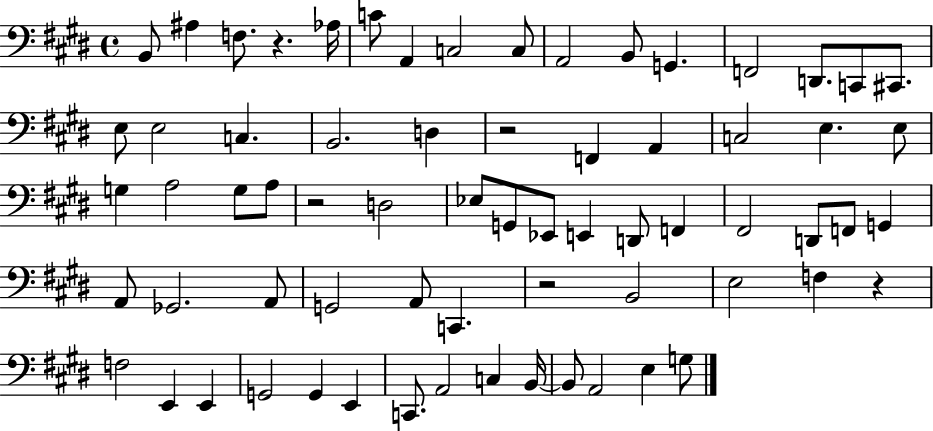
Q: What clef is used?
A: bass